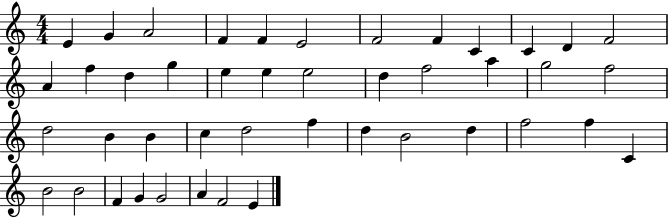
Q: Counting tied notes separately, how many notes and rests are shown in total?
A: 44